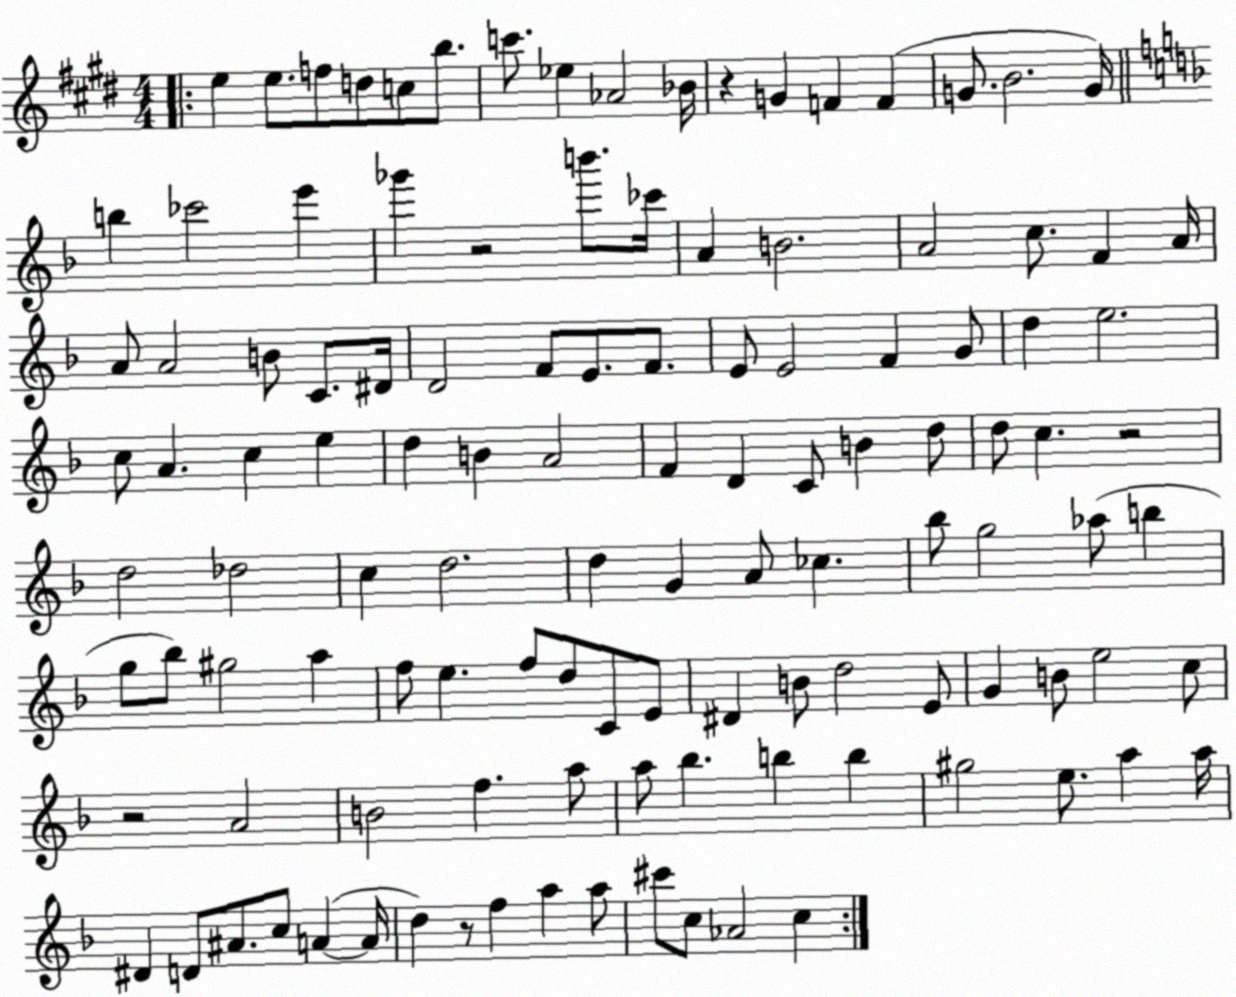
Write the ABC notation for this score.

X:1
T:
M:4/4
L:1/8
K:E
|: e2 e3/2 =f =d =c b3/2 | =c'3/2 _e2 _A4 _B/2 | z2 =G2 =F2 (=F2 | =G3/2 B6 =G/2) ||
K:F
=b2 _c'4 e'2 | _g'2 z4 =b'3/2 _c'/2 | A2 =B6 | A4 c3/2 F2 A/2 |
A A4 =B C3/2 ^D/2 | D4 F E3/2 F3/2 | E E4 F2 G | d2 e6 |
c A3 c2 e2 | d2 =B2 A4 | F2 D2 C =B2 d | d c3 z4 |
d4 _d4 | c2 d6 | d2 G2 A _c3 | b g4 (_a =b2 |
g b) ^g4 a2 | f e3 f d C E | ^D2 =B =d4 E | G2 =B e4 c |
z4 A4 | =B4 f3 a | a b3 =b2 =b2 | ^g4 e3/2 a2 a/2 |
^D2 =D ^A3/2 c (=A2- =A/2 | d2) z f2 a2 a | ^c' =c _A4 =c2 :|